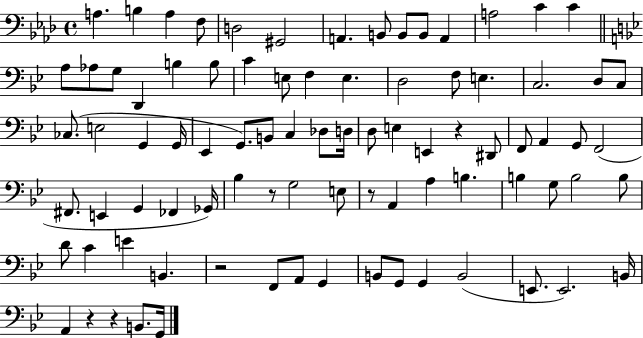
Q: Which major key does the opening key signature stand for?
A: Ab major